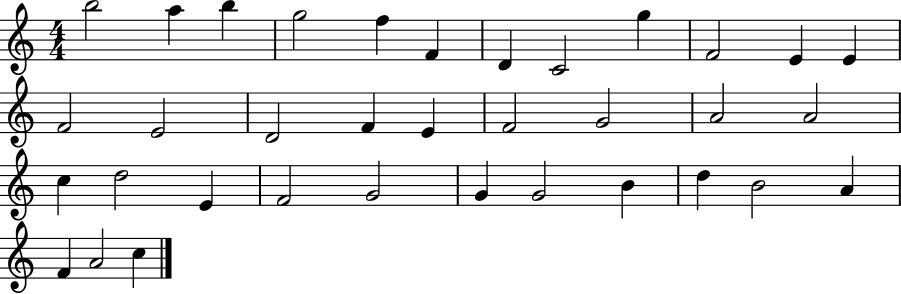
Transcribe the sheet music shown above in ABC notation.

X:1
T:
M:4/4
L:1/8
K:C
b4 a2 b2 | g4 f2 F2 | D2 C4 g2 | F4 E2 E2 |
F4 E4 | D4 F2 E2 | F4 G4 | A4 A4 |
c2 d4 E2 | F4 G4 | G2 G4 B2 | d2 B4 A2 |
F2 A4 c2 |]